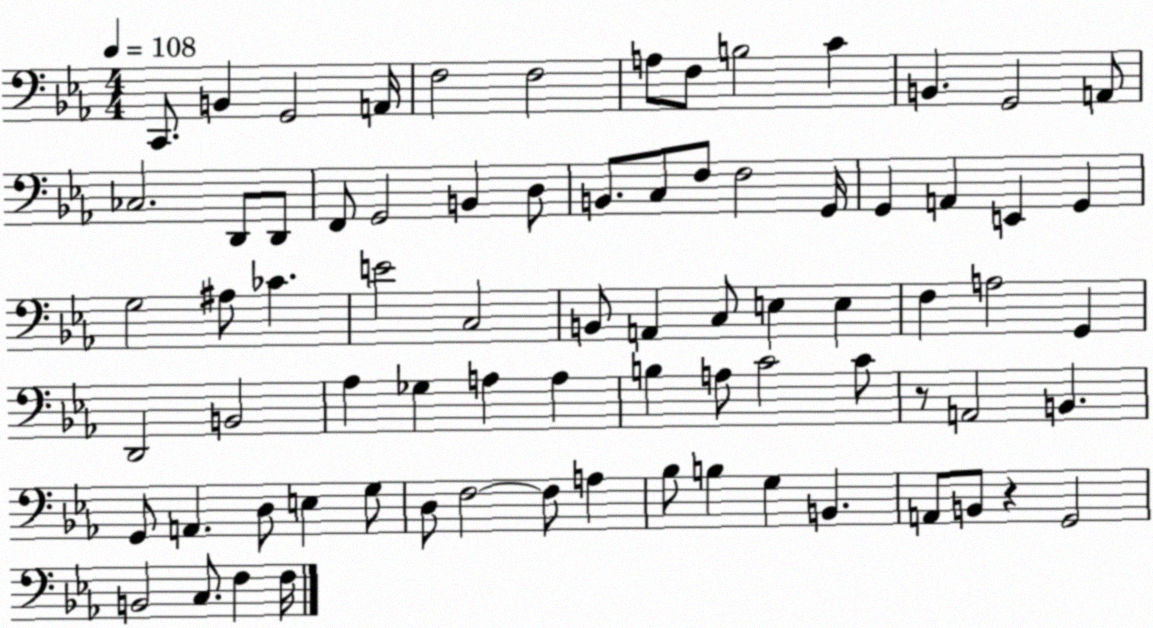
X:1
T:
M:4/4
L:1/8
Q:1/4=108
K:Eb clef=bass
C,,3/2 =B,,2 G,,4 =A,,/2 | F,4 F,4 | =A, F, =B,4 C2 | =B,,3 G,,4 =A,, |
_C,6 D,, D,, | F,, G,,4 =B,,2 D, | =B,,3/2 C, F, F,4 G,,/2 | G,,2 =A,,2 =E,,2 G,,2 |
G,4 ^A, _C3 | =E4 C,4 | =B,, =A,,2 C, =E,2 =E,2 | F,2 =A,4 G,,2 |
D,,4 =B,,4 | A,2 _G,2 =A,2 =A,2 | =B,2 =A, C4 C | z =A,,4 =B,,3 |
G,, =A,,3 D, =E,2 G, | D, F,4- F, =A,2 | B, =B,2 G,2 =B,,3 | =A,, =B,, z2 G,,4 |
=B,,4 C,3/2 F,2 F,/2 |]